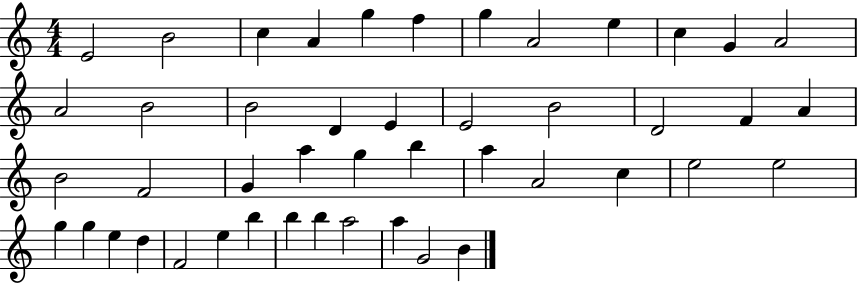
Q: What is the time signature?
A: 4/4